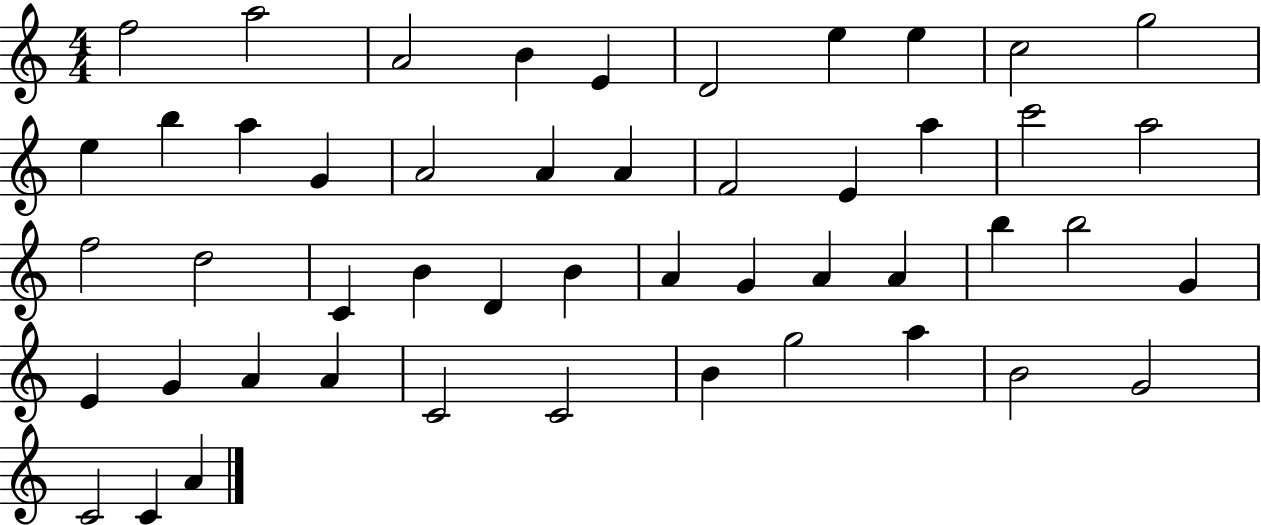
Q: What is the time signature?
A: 4/4